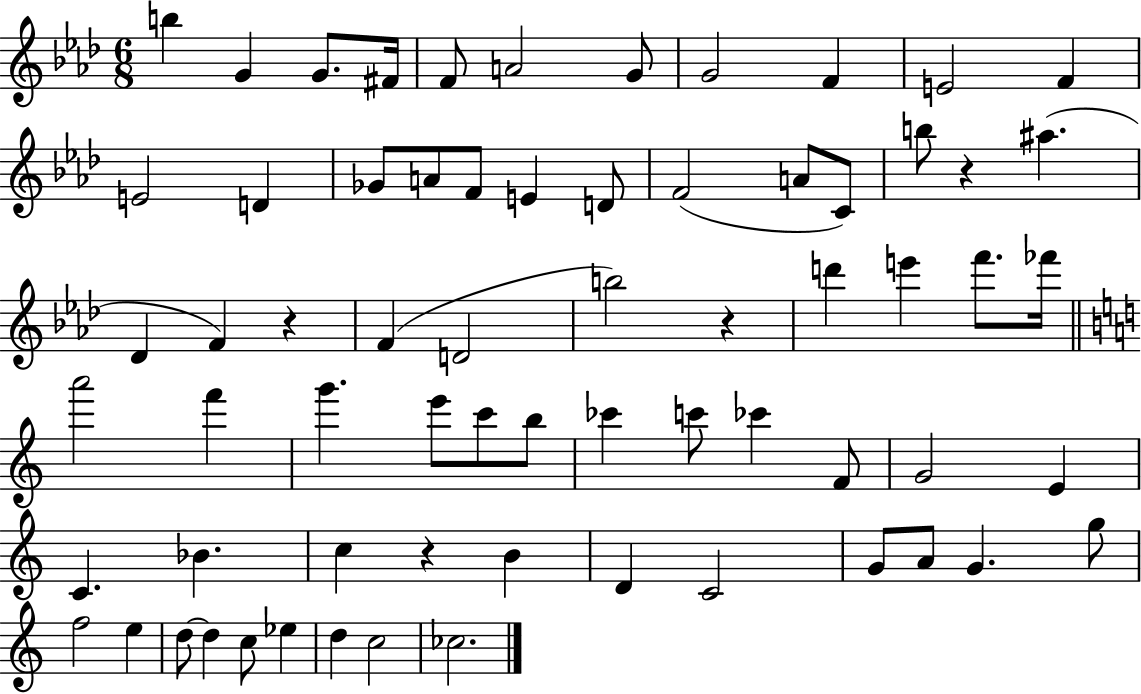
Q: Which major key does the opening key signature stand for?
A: Ab major